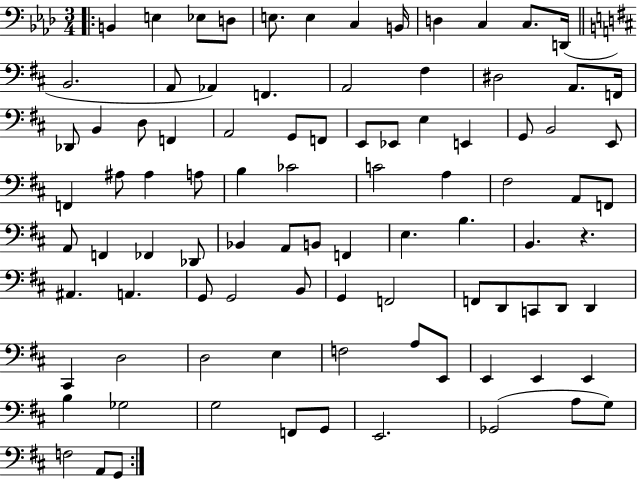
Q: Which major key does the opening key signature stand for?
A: Ab major